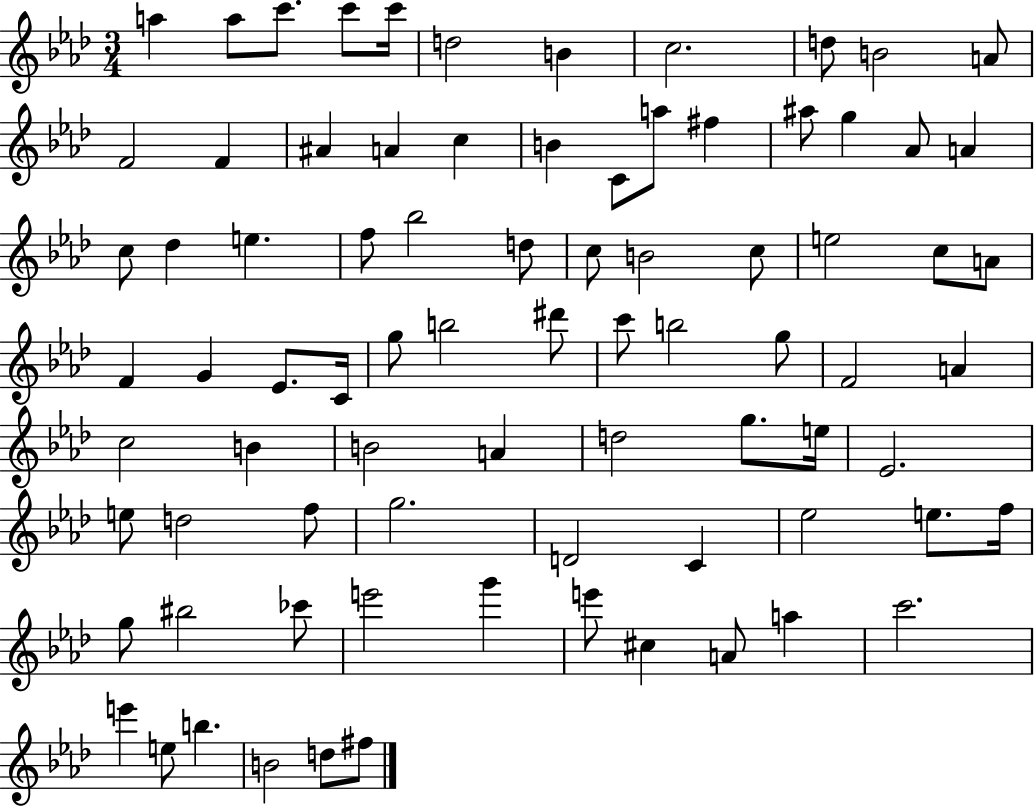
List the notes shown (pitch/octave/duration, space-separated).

A5/q A5/e C6/e. C6/e C6/s D5/h B4/q C5/h. D5/e B4/h A4/e F4/h F4/q A#4/q A4/q C5/q B4/q C4/e A5/e F#5/q A#5/e G5/q Ab4/e A4/q C5/e Db5/q E5/q. F5/e Bb5/h D5/e C5/e B4/h C5/e E5/h C5/e A4/e F4/q G4/q Eb4/e. C4/s G5/e B5/h D#6/e C6/e B5/h G5/e F4/h A4/q C5/h B4/q B4/h A4/q D5/h G5/e. E5/s Eb4/h. E5/e D5/h F5/e G5/h. D4/h C4/q Eb5/h E5/e. F5/s G5/e B#5/h Cb6/e E6/h G6/q E6/e C#5/q A4/e A5/q C6/h. E6/q E5/e B5/q. B4/h D5/e F#5/e